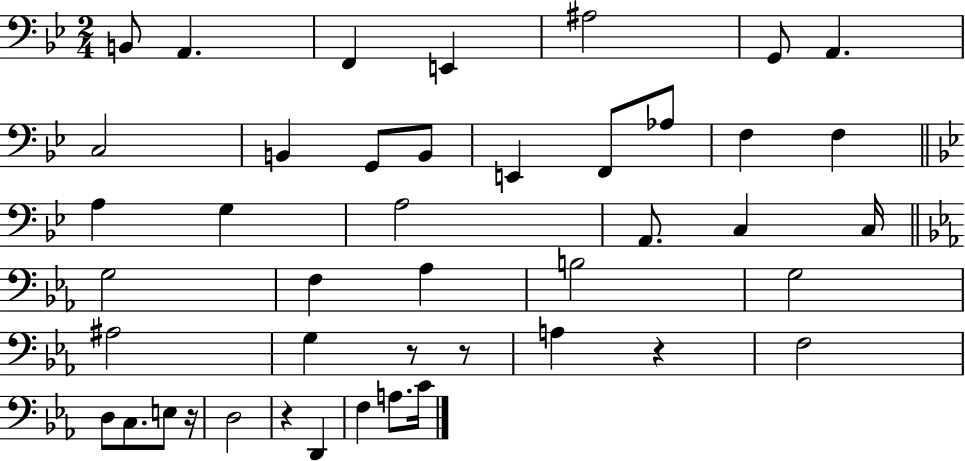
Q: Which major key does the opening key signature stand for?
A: Bb major